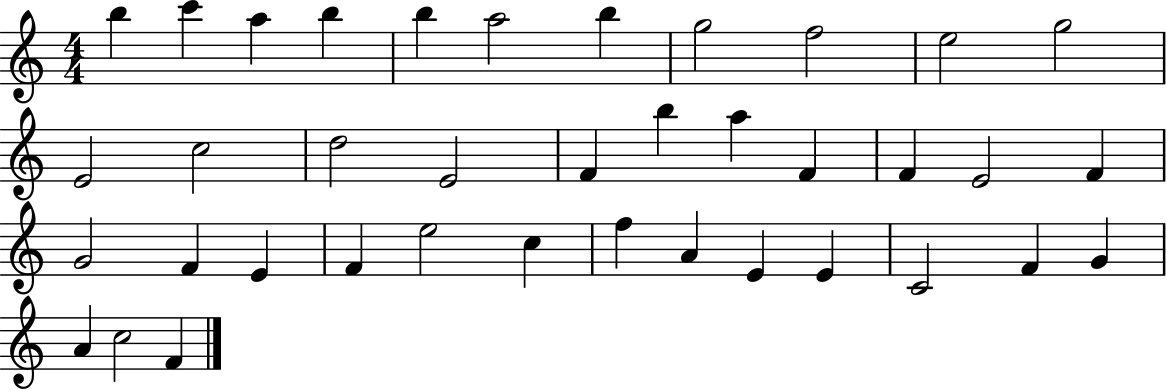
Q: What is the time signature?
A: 4/4